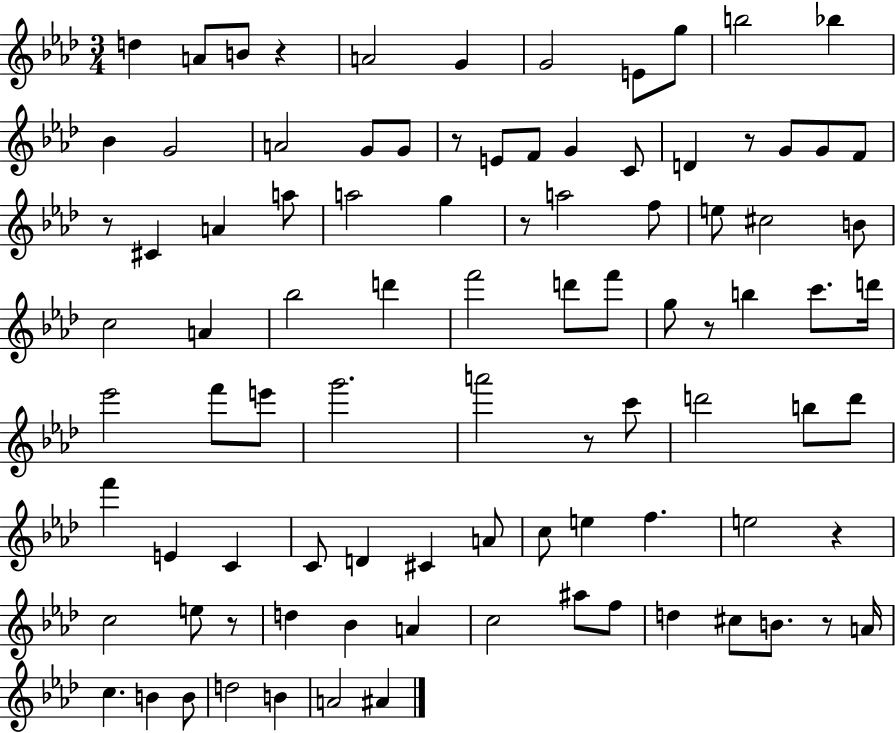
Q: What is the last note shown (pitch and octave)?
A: A#4